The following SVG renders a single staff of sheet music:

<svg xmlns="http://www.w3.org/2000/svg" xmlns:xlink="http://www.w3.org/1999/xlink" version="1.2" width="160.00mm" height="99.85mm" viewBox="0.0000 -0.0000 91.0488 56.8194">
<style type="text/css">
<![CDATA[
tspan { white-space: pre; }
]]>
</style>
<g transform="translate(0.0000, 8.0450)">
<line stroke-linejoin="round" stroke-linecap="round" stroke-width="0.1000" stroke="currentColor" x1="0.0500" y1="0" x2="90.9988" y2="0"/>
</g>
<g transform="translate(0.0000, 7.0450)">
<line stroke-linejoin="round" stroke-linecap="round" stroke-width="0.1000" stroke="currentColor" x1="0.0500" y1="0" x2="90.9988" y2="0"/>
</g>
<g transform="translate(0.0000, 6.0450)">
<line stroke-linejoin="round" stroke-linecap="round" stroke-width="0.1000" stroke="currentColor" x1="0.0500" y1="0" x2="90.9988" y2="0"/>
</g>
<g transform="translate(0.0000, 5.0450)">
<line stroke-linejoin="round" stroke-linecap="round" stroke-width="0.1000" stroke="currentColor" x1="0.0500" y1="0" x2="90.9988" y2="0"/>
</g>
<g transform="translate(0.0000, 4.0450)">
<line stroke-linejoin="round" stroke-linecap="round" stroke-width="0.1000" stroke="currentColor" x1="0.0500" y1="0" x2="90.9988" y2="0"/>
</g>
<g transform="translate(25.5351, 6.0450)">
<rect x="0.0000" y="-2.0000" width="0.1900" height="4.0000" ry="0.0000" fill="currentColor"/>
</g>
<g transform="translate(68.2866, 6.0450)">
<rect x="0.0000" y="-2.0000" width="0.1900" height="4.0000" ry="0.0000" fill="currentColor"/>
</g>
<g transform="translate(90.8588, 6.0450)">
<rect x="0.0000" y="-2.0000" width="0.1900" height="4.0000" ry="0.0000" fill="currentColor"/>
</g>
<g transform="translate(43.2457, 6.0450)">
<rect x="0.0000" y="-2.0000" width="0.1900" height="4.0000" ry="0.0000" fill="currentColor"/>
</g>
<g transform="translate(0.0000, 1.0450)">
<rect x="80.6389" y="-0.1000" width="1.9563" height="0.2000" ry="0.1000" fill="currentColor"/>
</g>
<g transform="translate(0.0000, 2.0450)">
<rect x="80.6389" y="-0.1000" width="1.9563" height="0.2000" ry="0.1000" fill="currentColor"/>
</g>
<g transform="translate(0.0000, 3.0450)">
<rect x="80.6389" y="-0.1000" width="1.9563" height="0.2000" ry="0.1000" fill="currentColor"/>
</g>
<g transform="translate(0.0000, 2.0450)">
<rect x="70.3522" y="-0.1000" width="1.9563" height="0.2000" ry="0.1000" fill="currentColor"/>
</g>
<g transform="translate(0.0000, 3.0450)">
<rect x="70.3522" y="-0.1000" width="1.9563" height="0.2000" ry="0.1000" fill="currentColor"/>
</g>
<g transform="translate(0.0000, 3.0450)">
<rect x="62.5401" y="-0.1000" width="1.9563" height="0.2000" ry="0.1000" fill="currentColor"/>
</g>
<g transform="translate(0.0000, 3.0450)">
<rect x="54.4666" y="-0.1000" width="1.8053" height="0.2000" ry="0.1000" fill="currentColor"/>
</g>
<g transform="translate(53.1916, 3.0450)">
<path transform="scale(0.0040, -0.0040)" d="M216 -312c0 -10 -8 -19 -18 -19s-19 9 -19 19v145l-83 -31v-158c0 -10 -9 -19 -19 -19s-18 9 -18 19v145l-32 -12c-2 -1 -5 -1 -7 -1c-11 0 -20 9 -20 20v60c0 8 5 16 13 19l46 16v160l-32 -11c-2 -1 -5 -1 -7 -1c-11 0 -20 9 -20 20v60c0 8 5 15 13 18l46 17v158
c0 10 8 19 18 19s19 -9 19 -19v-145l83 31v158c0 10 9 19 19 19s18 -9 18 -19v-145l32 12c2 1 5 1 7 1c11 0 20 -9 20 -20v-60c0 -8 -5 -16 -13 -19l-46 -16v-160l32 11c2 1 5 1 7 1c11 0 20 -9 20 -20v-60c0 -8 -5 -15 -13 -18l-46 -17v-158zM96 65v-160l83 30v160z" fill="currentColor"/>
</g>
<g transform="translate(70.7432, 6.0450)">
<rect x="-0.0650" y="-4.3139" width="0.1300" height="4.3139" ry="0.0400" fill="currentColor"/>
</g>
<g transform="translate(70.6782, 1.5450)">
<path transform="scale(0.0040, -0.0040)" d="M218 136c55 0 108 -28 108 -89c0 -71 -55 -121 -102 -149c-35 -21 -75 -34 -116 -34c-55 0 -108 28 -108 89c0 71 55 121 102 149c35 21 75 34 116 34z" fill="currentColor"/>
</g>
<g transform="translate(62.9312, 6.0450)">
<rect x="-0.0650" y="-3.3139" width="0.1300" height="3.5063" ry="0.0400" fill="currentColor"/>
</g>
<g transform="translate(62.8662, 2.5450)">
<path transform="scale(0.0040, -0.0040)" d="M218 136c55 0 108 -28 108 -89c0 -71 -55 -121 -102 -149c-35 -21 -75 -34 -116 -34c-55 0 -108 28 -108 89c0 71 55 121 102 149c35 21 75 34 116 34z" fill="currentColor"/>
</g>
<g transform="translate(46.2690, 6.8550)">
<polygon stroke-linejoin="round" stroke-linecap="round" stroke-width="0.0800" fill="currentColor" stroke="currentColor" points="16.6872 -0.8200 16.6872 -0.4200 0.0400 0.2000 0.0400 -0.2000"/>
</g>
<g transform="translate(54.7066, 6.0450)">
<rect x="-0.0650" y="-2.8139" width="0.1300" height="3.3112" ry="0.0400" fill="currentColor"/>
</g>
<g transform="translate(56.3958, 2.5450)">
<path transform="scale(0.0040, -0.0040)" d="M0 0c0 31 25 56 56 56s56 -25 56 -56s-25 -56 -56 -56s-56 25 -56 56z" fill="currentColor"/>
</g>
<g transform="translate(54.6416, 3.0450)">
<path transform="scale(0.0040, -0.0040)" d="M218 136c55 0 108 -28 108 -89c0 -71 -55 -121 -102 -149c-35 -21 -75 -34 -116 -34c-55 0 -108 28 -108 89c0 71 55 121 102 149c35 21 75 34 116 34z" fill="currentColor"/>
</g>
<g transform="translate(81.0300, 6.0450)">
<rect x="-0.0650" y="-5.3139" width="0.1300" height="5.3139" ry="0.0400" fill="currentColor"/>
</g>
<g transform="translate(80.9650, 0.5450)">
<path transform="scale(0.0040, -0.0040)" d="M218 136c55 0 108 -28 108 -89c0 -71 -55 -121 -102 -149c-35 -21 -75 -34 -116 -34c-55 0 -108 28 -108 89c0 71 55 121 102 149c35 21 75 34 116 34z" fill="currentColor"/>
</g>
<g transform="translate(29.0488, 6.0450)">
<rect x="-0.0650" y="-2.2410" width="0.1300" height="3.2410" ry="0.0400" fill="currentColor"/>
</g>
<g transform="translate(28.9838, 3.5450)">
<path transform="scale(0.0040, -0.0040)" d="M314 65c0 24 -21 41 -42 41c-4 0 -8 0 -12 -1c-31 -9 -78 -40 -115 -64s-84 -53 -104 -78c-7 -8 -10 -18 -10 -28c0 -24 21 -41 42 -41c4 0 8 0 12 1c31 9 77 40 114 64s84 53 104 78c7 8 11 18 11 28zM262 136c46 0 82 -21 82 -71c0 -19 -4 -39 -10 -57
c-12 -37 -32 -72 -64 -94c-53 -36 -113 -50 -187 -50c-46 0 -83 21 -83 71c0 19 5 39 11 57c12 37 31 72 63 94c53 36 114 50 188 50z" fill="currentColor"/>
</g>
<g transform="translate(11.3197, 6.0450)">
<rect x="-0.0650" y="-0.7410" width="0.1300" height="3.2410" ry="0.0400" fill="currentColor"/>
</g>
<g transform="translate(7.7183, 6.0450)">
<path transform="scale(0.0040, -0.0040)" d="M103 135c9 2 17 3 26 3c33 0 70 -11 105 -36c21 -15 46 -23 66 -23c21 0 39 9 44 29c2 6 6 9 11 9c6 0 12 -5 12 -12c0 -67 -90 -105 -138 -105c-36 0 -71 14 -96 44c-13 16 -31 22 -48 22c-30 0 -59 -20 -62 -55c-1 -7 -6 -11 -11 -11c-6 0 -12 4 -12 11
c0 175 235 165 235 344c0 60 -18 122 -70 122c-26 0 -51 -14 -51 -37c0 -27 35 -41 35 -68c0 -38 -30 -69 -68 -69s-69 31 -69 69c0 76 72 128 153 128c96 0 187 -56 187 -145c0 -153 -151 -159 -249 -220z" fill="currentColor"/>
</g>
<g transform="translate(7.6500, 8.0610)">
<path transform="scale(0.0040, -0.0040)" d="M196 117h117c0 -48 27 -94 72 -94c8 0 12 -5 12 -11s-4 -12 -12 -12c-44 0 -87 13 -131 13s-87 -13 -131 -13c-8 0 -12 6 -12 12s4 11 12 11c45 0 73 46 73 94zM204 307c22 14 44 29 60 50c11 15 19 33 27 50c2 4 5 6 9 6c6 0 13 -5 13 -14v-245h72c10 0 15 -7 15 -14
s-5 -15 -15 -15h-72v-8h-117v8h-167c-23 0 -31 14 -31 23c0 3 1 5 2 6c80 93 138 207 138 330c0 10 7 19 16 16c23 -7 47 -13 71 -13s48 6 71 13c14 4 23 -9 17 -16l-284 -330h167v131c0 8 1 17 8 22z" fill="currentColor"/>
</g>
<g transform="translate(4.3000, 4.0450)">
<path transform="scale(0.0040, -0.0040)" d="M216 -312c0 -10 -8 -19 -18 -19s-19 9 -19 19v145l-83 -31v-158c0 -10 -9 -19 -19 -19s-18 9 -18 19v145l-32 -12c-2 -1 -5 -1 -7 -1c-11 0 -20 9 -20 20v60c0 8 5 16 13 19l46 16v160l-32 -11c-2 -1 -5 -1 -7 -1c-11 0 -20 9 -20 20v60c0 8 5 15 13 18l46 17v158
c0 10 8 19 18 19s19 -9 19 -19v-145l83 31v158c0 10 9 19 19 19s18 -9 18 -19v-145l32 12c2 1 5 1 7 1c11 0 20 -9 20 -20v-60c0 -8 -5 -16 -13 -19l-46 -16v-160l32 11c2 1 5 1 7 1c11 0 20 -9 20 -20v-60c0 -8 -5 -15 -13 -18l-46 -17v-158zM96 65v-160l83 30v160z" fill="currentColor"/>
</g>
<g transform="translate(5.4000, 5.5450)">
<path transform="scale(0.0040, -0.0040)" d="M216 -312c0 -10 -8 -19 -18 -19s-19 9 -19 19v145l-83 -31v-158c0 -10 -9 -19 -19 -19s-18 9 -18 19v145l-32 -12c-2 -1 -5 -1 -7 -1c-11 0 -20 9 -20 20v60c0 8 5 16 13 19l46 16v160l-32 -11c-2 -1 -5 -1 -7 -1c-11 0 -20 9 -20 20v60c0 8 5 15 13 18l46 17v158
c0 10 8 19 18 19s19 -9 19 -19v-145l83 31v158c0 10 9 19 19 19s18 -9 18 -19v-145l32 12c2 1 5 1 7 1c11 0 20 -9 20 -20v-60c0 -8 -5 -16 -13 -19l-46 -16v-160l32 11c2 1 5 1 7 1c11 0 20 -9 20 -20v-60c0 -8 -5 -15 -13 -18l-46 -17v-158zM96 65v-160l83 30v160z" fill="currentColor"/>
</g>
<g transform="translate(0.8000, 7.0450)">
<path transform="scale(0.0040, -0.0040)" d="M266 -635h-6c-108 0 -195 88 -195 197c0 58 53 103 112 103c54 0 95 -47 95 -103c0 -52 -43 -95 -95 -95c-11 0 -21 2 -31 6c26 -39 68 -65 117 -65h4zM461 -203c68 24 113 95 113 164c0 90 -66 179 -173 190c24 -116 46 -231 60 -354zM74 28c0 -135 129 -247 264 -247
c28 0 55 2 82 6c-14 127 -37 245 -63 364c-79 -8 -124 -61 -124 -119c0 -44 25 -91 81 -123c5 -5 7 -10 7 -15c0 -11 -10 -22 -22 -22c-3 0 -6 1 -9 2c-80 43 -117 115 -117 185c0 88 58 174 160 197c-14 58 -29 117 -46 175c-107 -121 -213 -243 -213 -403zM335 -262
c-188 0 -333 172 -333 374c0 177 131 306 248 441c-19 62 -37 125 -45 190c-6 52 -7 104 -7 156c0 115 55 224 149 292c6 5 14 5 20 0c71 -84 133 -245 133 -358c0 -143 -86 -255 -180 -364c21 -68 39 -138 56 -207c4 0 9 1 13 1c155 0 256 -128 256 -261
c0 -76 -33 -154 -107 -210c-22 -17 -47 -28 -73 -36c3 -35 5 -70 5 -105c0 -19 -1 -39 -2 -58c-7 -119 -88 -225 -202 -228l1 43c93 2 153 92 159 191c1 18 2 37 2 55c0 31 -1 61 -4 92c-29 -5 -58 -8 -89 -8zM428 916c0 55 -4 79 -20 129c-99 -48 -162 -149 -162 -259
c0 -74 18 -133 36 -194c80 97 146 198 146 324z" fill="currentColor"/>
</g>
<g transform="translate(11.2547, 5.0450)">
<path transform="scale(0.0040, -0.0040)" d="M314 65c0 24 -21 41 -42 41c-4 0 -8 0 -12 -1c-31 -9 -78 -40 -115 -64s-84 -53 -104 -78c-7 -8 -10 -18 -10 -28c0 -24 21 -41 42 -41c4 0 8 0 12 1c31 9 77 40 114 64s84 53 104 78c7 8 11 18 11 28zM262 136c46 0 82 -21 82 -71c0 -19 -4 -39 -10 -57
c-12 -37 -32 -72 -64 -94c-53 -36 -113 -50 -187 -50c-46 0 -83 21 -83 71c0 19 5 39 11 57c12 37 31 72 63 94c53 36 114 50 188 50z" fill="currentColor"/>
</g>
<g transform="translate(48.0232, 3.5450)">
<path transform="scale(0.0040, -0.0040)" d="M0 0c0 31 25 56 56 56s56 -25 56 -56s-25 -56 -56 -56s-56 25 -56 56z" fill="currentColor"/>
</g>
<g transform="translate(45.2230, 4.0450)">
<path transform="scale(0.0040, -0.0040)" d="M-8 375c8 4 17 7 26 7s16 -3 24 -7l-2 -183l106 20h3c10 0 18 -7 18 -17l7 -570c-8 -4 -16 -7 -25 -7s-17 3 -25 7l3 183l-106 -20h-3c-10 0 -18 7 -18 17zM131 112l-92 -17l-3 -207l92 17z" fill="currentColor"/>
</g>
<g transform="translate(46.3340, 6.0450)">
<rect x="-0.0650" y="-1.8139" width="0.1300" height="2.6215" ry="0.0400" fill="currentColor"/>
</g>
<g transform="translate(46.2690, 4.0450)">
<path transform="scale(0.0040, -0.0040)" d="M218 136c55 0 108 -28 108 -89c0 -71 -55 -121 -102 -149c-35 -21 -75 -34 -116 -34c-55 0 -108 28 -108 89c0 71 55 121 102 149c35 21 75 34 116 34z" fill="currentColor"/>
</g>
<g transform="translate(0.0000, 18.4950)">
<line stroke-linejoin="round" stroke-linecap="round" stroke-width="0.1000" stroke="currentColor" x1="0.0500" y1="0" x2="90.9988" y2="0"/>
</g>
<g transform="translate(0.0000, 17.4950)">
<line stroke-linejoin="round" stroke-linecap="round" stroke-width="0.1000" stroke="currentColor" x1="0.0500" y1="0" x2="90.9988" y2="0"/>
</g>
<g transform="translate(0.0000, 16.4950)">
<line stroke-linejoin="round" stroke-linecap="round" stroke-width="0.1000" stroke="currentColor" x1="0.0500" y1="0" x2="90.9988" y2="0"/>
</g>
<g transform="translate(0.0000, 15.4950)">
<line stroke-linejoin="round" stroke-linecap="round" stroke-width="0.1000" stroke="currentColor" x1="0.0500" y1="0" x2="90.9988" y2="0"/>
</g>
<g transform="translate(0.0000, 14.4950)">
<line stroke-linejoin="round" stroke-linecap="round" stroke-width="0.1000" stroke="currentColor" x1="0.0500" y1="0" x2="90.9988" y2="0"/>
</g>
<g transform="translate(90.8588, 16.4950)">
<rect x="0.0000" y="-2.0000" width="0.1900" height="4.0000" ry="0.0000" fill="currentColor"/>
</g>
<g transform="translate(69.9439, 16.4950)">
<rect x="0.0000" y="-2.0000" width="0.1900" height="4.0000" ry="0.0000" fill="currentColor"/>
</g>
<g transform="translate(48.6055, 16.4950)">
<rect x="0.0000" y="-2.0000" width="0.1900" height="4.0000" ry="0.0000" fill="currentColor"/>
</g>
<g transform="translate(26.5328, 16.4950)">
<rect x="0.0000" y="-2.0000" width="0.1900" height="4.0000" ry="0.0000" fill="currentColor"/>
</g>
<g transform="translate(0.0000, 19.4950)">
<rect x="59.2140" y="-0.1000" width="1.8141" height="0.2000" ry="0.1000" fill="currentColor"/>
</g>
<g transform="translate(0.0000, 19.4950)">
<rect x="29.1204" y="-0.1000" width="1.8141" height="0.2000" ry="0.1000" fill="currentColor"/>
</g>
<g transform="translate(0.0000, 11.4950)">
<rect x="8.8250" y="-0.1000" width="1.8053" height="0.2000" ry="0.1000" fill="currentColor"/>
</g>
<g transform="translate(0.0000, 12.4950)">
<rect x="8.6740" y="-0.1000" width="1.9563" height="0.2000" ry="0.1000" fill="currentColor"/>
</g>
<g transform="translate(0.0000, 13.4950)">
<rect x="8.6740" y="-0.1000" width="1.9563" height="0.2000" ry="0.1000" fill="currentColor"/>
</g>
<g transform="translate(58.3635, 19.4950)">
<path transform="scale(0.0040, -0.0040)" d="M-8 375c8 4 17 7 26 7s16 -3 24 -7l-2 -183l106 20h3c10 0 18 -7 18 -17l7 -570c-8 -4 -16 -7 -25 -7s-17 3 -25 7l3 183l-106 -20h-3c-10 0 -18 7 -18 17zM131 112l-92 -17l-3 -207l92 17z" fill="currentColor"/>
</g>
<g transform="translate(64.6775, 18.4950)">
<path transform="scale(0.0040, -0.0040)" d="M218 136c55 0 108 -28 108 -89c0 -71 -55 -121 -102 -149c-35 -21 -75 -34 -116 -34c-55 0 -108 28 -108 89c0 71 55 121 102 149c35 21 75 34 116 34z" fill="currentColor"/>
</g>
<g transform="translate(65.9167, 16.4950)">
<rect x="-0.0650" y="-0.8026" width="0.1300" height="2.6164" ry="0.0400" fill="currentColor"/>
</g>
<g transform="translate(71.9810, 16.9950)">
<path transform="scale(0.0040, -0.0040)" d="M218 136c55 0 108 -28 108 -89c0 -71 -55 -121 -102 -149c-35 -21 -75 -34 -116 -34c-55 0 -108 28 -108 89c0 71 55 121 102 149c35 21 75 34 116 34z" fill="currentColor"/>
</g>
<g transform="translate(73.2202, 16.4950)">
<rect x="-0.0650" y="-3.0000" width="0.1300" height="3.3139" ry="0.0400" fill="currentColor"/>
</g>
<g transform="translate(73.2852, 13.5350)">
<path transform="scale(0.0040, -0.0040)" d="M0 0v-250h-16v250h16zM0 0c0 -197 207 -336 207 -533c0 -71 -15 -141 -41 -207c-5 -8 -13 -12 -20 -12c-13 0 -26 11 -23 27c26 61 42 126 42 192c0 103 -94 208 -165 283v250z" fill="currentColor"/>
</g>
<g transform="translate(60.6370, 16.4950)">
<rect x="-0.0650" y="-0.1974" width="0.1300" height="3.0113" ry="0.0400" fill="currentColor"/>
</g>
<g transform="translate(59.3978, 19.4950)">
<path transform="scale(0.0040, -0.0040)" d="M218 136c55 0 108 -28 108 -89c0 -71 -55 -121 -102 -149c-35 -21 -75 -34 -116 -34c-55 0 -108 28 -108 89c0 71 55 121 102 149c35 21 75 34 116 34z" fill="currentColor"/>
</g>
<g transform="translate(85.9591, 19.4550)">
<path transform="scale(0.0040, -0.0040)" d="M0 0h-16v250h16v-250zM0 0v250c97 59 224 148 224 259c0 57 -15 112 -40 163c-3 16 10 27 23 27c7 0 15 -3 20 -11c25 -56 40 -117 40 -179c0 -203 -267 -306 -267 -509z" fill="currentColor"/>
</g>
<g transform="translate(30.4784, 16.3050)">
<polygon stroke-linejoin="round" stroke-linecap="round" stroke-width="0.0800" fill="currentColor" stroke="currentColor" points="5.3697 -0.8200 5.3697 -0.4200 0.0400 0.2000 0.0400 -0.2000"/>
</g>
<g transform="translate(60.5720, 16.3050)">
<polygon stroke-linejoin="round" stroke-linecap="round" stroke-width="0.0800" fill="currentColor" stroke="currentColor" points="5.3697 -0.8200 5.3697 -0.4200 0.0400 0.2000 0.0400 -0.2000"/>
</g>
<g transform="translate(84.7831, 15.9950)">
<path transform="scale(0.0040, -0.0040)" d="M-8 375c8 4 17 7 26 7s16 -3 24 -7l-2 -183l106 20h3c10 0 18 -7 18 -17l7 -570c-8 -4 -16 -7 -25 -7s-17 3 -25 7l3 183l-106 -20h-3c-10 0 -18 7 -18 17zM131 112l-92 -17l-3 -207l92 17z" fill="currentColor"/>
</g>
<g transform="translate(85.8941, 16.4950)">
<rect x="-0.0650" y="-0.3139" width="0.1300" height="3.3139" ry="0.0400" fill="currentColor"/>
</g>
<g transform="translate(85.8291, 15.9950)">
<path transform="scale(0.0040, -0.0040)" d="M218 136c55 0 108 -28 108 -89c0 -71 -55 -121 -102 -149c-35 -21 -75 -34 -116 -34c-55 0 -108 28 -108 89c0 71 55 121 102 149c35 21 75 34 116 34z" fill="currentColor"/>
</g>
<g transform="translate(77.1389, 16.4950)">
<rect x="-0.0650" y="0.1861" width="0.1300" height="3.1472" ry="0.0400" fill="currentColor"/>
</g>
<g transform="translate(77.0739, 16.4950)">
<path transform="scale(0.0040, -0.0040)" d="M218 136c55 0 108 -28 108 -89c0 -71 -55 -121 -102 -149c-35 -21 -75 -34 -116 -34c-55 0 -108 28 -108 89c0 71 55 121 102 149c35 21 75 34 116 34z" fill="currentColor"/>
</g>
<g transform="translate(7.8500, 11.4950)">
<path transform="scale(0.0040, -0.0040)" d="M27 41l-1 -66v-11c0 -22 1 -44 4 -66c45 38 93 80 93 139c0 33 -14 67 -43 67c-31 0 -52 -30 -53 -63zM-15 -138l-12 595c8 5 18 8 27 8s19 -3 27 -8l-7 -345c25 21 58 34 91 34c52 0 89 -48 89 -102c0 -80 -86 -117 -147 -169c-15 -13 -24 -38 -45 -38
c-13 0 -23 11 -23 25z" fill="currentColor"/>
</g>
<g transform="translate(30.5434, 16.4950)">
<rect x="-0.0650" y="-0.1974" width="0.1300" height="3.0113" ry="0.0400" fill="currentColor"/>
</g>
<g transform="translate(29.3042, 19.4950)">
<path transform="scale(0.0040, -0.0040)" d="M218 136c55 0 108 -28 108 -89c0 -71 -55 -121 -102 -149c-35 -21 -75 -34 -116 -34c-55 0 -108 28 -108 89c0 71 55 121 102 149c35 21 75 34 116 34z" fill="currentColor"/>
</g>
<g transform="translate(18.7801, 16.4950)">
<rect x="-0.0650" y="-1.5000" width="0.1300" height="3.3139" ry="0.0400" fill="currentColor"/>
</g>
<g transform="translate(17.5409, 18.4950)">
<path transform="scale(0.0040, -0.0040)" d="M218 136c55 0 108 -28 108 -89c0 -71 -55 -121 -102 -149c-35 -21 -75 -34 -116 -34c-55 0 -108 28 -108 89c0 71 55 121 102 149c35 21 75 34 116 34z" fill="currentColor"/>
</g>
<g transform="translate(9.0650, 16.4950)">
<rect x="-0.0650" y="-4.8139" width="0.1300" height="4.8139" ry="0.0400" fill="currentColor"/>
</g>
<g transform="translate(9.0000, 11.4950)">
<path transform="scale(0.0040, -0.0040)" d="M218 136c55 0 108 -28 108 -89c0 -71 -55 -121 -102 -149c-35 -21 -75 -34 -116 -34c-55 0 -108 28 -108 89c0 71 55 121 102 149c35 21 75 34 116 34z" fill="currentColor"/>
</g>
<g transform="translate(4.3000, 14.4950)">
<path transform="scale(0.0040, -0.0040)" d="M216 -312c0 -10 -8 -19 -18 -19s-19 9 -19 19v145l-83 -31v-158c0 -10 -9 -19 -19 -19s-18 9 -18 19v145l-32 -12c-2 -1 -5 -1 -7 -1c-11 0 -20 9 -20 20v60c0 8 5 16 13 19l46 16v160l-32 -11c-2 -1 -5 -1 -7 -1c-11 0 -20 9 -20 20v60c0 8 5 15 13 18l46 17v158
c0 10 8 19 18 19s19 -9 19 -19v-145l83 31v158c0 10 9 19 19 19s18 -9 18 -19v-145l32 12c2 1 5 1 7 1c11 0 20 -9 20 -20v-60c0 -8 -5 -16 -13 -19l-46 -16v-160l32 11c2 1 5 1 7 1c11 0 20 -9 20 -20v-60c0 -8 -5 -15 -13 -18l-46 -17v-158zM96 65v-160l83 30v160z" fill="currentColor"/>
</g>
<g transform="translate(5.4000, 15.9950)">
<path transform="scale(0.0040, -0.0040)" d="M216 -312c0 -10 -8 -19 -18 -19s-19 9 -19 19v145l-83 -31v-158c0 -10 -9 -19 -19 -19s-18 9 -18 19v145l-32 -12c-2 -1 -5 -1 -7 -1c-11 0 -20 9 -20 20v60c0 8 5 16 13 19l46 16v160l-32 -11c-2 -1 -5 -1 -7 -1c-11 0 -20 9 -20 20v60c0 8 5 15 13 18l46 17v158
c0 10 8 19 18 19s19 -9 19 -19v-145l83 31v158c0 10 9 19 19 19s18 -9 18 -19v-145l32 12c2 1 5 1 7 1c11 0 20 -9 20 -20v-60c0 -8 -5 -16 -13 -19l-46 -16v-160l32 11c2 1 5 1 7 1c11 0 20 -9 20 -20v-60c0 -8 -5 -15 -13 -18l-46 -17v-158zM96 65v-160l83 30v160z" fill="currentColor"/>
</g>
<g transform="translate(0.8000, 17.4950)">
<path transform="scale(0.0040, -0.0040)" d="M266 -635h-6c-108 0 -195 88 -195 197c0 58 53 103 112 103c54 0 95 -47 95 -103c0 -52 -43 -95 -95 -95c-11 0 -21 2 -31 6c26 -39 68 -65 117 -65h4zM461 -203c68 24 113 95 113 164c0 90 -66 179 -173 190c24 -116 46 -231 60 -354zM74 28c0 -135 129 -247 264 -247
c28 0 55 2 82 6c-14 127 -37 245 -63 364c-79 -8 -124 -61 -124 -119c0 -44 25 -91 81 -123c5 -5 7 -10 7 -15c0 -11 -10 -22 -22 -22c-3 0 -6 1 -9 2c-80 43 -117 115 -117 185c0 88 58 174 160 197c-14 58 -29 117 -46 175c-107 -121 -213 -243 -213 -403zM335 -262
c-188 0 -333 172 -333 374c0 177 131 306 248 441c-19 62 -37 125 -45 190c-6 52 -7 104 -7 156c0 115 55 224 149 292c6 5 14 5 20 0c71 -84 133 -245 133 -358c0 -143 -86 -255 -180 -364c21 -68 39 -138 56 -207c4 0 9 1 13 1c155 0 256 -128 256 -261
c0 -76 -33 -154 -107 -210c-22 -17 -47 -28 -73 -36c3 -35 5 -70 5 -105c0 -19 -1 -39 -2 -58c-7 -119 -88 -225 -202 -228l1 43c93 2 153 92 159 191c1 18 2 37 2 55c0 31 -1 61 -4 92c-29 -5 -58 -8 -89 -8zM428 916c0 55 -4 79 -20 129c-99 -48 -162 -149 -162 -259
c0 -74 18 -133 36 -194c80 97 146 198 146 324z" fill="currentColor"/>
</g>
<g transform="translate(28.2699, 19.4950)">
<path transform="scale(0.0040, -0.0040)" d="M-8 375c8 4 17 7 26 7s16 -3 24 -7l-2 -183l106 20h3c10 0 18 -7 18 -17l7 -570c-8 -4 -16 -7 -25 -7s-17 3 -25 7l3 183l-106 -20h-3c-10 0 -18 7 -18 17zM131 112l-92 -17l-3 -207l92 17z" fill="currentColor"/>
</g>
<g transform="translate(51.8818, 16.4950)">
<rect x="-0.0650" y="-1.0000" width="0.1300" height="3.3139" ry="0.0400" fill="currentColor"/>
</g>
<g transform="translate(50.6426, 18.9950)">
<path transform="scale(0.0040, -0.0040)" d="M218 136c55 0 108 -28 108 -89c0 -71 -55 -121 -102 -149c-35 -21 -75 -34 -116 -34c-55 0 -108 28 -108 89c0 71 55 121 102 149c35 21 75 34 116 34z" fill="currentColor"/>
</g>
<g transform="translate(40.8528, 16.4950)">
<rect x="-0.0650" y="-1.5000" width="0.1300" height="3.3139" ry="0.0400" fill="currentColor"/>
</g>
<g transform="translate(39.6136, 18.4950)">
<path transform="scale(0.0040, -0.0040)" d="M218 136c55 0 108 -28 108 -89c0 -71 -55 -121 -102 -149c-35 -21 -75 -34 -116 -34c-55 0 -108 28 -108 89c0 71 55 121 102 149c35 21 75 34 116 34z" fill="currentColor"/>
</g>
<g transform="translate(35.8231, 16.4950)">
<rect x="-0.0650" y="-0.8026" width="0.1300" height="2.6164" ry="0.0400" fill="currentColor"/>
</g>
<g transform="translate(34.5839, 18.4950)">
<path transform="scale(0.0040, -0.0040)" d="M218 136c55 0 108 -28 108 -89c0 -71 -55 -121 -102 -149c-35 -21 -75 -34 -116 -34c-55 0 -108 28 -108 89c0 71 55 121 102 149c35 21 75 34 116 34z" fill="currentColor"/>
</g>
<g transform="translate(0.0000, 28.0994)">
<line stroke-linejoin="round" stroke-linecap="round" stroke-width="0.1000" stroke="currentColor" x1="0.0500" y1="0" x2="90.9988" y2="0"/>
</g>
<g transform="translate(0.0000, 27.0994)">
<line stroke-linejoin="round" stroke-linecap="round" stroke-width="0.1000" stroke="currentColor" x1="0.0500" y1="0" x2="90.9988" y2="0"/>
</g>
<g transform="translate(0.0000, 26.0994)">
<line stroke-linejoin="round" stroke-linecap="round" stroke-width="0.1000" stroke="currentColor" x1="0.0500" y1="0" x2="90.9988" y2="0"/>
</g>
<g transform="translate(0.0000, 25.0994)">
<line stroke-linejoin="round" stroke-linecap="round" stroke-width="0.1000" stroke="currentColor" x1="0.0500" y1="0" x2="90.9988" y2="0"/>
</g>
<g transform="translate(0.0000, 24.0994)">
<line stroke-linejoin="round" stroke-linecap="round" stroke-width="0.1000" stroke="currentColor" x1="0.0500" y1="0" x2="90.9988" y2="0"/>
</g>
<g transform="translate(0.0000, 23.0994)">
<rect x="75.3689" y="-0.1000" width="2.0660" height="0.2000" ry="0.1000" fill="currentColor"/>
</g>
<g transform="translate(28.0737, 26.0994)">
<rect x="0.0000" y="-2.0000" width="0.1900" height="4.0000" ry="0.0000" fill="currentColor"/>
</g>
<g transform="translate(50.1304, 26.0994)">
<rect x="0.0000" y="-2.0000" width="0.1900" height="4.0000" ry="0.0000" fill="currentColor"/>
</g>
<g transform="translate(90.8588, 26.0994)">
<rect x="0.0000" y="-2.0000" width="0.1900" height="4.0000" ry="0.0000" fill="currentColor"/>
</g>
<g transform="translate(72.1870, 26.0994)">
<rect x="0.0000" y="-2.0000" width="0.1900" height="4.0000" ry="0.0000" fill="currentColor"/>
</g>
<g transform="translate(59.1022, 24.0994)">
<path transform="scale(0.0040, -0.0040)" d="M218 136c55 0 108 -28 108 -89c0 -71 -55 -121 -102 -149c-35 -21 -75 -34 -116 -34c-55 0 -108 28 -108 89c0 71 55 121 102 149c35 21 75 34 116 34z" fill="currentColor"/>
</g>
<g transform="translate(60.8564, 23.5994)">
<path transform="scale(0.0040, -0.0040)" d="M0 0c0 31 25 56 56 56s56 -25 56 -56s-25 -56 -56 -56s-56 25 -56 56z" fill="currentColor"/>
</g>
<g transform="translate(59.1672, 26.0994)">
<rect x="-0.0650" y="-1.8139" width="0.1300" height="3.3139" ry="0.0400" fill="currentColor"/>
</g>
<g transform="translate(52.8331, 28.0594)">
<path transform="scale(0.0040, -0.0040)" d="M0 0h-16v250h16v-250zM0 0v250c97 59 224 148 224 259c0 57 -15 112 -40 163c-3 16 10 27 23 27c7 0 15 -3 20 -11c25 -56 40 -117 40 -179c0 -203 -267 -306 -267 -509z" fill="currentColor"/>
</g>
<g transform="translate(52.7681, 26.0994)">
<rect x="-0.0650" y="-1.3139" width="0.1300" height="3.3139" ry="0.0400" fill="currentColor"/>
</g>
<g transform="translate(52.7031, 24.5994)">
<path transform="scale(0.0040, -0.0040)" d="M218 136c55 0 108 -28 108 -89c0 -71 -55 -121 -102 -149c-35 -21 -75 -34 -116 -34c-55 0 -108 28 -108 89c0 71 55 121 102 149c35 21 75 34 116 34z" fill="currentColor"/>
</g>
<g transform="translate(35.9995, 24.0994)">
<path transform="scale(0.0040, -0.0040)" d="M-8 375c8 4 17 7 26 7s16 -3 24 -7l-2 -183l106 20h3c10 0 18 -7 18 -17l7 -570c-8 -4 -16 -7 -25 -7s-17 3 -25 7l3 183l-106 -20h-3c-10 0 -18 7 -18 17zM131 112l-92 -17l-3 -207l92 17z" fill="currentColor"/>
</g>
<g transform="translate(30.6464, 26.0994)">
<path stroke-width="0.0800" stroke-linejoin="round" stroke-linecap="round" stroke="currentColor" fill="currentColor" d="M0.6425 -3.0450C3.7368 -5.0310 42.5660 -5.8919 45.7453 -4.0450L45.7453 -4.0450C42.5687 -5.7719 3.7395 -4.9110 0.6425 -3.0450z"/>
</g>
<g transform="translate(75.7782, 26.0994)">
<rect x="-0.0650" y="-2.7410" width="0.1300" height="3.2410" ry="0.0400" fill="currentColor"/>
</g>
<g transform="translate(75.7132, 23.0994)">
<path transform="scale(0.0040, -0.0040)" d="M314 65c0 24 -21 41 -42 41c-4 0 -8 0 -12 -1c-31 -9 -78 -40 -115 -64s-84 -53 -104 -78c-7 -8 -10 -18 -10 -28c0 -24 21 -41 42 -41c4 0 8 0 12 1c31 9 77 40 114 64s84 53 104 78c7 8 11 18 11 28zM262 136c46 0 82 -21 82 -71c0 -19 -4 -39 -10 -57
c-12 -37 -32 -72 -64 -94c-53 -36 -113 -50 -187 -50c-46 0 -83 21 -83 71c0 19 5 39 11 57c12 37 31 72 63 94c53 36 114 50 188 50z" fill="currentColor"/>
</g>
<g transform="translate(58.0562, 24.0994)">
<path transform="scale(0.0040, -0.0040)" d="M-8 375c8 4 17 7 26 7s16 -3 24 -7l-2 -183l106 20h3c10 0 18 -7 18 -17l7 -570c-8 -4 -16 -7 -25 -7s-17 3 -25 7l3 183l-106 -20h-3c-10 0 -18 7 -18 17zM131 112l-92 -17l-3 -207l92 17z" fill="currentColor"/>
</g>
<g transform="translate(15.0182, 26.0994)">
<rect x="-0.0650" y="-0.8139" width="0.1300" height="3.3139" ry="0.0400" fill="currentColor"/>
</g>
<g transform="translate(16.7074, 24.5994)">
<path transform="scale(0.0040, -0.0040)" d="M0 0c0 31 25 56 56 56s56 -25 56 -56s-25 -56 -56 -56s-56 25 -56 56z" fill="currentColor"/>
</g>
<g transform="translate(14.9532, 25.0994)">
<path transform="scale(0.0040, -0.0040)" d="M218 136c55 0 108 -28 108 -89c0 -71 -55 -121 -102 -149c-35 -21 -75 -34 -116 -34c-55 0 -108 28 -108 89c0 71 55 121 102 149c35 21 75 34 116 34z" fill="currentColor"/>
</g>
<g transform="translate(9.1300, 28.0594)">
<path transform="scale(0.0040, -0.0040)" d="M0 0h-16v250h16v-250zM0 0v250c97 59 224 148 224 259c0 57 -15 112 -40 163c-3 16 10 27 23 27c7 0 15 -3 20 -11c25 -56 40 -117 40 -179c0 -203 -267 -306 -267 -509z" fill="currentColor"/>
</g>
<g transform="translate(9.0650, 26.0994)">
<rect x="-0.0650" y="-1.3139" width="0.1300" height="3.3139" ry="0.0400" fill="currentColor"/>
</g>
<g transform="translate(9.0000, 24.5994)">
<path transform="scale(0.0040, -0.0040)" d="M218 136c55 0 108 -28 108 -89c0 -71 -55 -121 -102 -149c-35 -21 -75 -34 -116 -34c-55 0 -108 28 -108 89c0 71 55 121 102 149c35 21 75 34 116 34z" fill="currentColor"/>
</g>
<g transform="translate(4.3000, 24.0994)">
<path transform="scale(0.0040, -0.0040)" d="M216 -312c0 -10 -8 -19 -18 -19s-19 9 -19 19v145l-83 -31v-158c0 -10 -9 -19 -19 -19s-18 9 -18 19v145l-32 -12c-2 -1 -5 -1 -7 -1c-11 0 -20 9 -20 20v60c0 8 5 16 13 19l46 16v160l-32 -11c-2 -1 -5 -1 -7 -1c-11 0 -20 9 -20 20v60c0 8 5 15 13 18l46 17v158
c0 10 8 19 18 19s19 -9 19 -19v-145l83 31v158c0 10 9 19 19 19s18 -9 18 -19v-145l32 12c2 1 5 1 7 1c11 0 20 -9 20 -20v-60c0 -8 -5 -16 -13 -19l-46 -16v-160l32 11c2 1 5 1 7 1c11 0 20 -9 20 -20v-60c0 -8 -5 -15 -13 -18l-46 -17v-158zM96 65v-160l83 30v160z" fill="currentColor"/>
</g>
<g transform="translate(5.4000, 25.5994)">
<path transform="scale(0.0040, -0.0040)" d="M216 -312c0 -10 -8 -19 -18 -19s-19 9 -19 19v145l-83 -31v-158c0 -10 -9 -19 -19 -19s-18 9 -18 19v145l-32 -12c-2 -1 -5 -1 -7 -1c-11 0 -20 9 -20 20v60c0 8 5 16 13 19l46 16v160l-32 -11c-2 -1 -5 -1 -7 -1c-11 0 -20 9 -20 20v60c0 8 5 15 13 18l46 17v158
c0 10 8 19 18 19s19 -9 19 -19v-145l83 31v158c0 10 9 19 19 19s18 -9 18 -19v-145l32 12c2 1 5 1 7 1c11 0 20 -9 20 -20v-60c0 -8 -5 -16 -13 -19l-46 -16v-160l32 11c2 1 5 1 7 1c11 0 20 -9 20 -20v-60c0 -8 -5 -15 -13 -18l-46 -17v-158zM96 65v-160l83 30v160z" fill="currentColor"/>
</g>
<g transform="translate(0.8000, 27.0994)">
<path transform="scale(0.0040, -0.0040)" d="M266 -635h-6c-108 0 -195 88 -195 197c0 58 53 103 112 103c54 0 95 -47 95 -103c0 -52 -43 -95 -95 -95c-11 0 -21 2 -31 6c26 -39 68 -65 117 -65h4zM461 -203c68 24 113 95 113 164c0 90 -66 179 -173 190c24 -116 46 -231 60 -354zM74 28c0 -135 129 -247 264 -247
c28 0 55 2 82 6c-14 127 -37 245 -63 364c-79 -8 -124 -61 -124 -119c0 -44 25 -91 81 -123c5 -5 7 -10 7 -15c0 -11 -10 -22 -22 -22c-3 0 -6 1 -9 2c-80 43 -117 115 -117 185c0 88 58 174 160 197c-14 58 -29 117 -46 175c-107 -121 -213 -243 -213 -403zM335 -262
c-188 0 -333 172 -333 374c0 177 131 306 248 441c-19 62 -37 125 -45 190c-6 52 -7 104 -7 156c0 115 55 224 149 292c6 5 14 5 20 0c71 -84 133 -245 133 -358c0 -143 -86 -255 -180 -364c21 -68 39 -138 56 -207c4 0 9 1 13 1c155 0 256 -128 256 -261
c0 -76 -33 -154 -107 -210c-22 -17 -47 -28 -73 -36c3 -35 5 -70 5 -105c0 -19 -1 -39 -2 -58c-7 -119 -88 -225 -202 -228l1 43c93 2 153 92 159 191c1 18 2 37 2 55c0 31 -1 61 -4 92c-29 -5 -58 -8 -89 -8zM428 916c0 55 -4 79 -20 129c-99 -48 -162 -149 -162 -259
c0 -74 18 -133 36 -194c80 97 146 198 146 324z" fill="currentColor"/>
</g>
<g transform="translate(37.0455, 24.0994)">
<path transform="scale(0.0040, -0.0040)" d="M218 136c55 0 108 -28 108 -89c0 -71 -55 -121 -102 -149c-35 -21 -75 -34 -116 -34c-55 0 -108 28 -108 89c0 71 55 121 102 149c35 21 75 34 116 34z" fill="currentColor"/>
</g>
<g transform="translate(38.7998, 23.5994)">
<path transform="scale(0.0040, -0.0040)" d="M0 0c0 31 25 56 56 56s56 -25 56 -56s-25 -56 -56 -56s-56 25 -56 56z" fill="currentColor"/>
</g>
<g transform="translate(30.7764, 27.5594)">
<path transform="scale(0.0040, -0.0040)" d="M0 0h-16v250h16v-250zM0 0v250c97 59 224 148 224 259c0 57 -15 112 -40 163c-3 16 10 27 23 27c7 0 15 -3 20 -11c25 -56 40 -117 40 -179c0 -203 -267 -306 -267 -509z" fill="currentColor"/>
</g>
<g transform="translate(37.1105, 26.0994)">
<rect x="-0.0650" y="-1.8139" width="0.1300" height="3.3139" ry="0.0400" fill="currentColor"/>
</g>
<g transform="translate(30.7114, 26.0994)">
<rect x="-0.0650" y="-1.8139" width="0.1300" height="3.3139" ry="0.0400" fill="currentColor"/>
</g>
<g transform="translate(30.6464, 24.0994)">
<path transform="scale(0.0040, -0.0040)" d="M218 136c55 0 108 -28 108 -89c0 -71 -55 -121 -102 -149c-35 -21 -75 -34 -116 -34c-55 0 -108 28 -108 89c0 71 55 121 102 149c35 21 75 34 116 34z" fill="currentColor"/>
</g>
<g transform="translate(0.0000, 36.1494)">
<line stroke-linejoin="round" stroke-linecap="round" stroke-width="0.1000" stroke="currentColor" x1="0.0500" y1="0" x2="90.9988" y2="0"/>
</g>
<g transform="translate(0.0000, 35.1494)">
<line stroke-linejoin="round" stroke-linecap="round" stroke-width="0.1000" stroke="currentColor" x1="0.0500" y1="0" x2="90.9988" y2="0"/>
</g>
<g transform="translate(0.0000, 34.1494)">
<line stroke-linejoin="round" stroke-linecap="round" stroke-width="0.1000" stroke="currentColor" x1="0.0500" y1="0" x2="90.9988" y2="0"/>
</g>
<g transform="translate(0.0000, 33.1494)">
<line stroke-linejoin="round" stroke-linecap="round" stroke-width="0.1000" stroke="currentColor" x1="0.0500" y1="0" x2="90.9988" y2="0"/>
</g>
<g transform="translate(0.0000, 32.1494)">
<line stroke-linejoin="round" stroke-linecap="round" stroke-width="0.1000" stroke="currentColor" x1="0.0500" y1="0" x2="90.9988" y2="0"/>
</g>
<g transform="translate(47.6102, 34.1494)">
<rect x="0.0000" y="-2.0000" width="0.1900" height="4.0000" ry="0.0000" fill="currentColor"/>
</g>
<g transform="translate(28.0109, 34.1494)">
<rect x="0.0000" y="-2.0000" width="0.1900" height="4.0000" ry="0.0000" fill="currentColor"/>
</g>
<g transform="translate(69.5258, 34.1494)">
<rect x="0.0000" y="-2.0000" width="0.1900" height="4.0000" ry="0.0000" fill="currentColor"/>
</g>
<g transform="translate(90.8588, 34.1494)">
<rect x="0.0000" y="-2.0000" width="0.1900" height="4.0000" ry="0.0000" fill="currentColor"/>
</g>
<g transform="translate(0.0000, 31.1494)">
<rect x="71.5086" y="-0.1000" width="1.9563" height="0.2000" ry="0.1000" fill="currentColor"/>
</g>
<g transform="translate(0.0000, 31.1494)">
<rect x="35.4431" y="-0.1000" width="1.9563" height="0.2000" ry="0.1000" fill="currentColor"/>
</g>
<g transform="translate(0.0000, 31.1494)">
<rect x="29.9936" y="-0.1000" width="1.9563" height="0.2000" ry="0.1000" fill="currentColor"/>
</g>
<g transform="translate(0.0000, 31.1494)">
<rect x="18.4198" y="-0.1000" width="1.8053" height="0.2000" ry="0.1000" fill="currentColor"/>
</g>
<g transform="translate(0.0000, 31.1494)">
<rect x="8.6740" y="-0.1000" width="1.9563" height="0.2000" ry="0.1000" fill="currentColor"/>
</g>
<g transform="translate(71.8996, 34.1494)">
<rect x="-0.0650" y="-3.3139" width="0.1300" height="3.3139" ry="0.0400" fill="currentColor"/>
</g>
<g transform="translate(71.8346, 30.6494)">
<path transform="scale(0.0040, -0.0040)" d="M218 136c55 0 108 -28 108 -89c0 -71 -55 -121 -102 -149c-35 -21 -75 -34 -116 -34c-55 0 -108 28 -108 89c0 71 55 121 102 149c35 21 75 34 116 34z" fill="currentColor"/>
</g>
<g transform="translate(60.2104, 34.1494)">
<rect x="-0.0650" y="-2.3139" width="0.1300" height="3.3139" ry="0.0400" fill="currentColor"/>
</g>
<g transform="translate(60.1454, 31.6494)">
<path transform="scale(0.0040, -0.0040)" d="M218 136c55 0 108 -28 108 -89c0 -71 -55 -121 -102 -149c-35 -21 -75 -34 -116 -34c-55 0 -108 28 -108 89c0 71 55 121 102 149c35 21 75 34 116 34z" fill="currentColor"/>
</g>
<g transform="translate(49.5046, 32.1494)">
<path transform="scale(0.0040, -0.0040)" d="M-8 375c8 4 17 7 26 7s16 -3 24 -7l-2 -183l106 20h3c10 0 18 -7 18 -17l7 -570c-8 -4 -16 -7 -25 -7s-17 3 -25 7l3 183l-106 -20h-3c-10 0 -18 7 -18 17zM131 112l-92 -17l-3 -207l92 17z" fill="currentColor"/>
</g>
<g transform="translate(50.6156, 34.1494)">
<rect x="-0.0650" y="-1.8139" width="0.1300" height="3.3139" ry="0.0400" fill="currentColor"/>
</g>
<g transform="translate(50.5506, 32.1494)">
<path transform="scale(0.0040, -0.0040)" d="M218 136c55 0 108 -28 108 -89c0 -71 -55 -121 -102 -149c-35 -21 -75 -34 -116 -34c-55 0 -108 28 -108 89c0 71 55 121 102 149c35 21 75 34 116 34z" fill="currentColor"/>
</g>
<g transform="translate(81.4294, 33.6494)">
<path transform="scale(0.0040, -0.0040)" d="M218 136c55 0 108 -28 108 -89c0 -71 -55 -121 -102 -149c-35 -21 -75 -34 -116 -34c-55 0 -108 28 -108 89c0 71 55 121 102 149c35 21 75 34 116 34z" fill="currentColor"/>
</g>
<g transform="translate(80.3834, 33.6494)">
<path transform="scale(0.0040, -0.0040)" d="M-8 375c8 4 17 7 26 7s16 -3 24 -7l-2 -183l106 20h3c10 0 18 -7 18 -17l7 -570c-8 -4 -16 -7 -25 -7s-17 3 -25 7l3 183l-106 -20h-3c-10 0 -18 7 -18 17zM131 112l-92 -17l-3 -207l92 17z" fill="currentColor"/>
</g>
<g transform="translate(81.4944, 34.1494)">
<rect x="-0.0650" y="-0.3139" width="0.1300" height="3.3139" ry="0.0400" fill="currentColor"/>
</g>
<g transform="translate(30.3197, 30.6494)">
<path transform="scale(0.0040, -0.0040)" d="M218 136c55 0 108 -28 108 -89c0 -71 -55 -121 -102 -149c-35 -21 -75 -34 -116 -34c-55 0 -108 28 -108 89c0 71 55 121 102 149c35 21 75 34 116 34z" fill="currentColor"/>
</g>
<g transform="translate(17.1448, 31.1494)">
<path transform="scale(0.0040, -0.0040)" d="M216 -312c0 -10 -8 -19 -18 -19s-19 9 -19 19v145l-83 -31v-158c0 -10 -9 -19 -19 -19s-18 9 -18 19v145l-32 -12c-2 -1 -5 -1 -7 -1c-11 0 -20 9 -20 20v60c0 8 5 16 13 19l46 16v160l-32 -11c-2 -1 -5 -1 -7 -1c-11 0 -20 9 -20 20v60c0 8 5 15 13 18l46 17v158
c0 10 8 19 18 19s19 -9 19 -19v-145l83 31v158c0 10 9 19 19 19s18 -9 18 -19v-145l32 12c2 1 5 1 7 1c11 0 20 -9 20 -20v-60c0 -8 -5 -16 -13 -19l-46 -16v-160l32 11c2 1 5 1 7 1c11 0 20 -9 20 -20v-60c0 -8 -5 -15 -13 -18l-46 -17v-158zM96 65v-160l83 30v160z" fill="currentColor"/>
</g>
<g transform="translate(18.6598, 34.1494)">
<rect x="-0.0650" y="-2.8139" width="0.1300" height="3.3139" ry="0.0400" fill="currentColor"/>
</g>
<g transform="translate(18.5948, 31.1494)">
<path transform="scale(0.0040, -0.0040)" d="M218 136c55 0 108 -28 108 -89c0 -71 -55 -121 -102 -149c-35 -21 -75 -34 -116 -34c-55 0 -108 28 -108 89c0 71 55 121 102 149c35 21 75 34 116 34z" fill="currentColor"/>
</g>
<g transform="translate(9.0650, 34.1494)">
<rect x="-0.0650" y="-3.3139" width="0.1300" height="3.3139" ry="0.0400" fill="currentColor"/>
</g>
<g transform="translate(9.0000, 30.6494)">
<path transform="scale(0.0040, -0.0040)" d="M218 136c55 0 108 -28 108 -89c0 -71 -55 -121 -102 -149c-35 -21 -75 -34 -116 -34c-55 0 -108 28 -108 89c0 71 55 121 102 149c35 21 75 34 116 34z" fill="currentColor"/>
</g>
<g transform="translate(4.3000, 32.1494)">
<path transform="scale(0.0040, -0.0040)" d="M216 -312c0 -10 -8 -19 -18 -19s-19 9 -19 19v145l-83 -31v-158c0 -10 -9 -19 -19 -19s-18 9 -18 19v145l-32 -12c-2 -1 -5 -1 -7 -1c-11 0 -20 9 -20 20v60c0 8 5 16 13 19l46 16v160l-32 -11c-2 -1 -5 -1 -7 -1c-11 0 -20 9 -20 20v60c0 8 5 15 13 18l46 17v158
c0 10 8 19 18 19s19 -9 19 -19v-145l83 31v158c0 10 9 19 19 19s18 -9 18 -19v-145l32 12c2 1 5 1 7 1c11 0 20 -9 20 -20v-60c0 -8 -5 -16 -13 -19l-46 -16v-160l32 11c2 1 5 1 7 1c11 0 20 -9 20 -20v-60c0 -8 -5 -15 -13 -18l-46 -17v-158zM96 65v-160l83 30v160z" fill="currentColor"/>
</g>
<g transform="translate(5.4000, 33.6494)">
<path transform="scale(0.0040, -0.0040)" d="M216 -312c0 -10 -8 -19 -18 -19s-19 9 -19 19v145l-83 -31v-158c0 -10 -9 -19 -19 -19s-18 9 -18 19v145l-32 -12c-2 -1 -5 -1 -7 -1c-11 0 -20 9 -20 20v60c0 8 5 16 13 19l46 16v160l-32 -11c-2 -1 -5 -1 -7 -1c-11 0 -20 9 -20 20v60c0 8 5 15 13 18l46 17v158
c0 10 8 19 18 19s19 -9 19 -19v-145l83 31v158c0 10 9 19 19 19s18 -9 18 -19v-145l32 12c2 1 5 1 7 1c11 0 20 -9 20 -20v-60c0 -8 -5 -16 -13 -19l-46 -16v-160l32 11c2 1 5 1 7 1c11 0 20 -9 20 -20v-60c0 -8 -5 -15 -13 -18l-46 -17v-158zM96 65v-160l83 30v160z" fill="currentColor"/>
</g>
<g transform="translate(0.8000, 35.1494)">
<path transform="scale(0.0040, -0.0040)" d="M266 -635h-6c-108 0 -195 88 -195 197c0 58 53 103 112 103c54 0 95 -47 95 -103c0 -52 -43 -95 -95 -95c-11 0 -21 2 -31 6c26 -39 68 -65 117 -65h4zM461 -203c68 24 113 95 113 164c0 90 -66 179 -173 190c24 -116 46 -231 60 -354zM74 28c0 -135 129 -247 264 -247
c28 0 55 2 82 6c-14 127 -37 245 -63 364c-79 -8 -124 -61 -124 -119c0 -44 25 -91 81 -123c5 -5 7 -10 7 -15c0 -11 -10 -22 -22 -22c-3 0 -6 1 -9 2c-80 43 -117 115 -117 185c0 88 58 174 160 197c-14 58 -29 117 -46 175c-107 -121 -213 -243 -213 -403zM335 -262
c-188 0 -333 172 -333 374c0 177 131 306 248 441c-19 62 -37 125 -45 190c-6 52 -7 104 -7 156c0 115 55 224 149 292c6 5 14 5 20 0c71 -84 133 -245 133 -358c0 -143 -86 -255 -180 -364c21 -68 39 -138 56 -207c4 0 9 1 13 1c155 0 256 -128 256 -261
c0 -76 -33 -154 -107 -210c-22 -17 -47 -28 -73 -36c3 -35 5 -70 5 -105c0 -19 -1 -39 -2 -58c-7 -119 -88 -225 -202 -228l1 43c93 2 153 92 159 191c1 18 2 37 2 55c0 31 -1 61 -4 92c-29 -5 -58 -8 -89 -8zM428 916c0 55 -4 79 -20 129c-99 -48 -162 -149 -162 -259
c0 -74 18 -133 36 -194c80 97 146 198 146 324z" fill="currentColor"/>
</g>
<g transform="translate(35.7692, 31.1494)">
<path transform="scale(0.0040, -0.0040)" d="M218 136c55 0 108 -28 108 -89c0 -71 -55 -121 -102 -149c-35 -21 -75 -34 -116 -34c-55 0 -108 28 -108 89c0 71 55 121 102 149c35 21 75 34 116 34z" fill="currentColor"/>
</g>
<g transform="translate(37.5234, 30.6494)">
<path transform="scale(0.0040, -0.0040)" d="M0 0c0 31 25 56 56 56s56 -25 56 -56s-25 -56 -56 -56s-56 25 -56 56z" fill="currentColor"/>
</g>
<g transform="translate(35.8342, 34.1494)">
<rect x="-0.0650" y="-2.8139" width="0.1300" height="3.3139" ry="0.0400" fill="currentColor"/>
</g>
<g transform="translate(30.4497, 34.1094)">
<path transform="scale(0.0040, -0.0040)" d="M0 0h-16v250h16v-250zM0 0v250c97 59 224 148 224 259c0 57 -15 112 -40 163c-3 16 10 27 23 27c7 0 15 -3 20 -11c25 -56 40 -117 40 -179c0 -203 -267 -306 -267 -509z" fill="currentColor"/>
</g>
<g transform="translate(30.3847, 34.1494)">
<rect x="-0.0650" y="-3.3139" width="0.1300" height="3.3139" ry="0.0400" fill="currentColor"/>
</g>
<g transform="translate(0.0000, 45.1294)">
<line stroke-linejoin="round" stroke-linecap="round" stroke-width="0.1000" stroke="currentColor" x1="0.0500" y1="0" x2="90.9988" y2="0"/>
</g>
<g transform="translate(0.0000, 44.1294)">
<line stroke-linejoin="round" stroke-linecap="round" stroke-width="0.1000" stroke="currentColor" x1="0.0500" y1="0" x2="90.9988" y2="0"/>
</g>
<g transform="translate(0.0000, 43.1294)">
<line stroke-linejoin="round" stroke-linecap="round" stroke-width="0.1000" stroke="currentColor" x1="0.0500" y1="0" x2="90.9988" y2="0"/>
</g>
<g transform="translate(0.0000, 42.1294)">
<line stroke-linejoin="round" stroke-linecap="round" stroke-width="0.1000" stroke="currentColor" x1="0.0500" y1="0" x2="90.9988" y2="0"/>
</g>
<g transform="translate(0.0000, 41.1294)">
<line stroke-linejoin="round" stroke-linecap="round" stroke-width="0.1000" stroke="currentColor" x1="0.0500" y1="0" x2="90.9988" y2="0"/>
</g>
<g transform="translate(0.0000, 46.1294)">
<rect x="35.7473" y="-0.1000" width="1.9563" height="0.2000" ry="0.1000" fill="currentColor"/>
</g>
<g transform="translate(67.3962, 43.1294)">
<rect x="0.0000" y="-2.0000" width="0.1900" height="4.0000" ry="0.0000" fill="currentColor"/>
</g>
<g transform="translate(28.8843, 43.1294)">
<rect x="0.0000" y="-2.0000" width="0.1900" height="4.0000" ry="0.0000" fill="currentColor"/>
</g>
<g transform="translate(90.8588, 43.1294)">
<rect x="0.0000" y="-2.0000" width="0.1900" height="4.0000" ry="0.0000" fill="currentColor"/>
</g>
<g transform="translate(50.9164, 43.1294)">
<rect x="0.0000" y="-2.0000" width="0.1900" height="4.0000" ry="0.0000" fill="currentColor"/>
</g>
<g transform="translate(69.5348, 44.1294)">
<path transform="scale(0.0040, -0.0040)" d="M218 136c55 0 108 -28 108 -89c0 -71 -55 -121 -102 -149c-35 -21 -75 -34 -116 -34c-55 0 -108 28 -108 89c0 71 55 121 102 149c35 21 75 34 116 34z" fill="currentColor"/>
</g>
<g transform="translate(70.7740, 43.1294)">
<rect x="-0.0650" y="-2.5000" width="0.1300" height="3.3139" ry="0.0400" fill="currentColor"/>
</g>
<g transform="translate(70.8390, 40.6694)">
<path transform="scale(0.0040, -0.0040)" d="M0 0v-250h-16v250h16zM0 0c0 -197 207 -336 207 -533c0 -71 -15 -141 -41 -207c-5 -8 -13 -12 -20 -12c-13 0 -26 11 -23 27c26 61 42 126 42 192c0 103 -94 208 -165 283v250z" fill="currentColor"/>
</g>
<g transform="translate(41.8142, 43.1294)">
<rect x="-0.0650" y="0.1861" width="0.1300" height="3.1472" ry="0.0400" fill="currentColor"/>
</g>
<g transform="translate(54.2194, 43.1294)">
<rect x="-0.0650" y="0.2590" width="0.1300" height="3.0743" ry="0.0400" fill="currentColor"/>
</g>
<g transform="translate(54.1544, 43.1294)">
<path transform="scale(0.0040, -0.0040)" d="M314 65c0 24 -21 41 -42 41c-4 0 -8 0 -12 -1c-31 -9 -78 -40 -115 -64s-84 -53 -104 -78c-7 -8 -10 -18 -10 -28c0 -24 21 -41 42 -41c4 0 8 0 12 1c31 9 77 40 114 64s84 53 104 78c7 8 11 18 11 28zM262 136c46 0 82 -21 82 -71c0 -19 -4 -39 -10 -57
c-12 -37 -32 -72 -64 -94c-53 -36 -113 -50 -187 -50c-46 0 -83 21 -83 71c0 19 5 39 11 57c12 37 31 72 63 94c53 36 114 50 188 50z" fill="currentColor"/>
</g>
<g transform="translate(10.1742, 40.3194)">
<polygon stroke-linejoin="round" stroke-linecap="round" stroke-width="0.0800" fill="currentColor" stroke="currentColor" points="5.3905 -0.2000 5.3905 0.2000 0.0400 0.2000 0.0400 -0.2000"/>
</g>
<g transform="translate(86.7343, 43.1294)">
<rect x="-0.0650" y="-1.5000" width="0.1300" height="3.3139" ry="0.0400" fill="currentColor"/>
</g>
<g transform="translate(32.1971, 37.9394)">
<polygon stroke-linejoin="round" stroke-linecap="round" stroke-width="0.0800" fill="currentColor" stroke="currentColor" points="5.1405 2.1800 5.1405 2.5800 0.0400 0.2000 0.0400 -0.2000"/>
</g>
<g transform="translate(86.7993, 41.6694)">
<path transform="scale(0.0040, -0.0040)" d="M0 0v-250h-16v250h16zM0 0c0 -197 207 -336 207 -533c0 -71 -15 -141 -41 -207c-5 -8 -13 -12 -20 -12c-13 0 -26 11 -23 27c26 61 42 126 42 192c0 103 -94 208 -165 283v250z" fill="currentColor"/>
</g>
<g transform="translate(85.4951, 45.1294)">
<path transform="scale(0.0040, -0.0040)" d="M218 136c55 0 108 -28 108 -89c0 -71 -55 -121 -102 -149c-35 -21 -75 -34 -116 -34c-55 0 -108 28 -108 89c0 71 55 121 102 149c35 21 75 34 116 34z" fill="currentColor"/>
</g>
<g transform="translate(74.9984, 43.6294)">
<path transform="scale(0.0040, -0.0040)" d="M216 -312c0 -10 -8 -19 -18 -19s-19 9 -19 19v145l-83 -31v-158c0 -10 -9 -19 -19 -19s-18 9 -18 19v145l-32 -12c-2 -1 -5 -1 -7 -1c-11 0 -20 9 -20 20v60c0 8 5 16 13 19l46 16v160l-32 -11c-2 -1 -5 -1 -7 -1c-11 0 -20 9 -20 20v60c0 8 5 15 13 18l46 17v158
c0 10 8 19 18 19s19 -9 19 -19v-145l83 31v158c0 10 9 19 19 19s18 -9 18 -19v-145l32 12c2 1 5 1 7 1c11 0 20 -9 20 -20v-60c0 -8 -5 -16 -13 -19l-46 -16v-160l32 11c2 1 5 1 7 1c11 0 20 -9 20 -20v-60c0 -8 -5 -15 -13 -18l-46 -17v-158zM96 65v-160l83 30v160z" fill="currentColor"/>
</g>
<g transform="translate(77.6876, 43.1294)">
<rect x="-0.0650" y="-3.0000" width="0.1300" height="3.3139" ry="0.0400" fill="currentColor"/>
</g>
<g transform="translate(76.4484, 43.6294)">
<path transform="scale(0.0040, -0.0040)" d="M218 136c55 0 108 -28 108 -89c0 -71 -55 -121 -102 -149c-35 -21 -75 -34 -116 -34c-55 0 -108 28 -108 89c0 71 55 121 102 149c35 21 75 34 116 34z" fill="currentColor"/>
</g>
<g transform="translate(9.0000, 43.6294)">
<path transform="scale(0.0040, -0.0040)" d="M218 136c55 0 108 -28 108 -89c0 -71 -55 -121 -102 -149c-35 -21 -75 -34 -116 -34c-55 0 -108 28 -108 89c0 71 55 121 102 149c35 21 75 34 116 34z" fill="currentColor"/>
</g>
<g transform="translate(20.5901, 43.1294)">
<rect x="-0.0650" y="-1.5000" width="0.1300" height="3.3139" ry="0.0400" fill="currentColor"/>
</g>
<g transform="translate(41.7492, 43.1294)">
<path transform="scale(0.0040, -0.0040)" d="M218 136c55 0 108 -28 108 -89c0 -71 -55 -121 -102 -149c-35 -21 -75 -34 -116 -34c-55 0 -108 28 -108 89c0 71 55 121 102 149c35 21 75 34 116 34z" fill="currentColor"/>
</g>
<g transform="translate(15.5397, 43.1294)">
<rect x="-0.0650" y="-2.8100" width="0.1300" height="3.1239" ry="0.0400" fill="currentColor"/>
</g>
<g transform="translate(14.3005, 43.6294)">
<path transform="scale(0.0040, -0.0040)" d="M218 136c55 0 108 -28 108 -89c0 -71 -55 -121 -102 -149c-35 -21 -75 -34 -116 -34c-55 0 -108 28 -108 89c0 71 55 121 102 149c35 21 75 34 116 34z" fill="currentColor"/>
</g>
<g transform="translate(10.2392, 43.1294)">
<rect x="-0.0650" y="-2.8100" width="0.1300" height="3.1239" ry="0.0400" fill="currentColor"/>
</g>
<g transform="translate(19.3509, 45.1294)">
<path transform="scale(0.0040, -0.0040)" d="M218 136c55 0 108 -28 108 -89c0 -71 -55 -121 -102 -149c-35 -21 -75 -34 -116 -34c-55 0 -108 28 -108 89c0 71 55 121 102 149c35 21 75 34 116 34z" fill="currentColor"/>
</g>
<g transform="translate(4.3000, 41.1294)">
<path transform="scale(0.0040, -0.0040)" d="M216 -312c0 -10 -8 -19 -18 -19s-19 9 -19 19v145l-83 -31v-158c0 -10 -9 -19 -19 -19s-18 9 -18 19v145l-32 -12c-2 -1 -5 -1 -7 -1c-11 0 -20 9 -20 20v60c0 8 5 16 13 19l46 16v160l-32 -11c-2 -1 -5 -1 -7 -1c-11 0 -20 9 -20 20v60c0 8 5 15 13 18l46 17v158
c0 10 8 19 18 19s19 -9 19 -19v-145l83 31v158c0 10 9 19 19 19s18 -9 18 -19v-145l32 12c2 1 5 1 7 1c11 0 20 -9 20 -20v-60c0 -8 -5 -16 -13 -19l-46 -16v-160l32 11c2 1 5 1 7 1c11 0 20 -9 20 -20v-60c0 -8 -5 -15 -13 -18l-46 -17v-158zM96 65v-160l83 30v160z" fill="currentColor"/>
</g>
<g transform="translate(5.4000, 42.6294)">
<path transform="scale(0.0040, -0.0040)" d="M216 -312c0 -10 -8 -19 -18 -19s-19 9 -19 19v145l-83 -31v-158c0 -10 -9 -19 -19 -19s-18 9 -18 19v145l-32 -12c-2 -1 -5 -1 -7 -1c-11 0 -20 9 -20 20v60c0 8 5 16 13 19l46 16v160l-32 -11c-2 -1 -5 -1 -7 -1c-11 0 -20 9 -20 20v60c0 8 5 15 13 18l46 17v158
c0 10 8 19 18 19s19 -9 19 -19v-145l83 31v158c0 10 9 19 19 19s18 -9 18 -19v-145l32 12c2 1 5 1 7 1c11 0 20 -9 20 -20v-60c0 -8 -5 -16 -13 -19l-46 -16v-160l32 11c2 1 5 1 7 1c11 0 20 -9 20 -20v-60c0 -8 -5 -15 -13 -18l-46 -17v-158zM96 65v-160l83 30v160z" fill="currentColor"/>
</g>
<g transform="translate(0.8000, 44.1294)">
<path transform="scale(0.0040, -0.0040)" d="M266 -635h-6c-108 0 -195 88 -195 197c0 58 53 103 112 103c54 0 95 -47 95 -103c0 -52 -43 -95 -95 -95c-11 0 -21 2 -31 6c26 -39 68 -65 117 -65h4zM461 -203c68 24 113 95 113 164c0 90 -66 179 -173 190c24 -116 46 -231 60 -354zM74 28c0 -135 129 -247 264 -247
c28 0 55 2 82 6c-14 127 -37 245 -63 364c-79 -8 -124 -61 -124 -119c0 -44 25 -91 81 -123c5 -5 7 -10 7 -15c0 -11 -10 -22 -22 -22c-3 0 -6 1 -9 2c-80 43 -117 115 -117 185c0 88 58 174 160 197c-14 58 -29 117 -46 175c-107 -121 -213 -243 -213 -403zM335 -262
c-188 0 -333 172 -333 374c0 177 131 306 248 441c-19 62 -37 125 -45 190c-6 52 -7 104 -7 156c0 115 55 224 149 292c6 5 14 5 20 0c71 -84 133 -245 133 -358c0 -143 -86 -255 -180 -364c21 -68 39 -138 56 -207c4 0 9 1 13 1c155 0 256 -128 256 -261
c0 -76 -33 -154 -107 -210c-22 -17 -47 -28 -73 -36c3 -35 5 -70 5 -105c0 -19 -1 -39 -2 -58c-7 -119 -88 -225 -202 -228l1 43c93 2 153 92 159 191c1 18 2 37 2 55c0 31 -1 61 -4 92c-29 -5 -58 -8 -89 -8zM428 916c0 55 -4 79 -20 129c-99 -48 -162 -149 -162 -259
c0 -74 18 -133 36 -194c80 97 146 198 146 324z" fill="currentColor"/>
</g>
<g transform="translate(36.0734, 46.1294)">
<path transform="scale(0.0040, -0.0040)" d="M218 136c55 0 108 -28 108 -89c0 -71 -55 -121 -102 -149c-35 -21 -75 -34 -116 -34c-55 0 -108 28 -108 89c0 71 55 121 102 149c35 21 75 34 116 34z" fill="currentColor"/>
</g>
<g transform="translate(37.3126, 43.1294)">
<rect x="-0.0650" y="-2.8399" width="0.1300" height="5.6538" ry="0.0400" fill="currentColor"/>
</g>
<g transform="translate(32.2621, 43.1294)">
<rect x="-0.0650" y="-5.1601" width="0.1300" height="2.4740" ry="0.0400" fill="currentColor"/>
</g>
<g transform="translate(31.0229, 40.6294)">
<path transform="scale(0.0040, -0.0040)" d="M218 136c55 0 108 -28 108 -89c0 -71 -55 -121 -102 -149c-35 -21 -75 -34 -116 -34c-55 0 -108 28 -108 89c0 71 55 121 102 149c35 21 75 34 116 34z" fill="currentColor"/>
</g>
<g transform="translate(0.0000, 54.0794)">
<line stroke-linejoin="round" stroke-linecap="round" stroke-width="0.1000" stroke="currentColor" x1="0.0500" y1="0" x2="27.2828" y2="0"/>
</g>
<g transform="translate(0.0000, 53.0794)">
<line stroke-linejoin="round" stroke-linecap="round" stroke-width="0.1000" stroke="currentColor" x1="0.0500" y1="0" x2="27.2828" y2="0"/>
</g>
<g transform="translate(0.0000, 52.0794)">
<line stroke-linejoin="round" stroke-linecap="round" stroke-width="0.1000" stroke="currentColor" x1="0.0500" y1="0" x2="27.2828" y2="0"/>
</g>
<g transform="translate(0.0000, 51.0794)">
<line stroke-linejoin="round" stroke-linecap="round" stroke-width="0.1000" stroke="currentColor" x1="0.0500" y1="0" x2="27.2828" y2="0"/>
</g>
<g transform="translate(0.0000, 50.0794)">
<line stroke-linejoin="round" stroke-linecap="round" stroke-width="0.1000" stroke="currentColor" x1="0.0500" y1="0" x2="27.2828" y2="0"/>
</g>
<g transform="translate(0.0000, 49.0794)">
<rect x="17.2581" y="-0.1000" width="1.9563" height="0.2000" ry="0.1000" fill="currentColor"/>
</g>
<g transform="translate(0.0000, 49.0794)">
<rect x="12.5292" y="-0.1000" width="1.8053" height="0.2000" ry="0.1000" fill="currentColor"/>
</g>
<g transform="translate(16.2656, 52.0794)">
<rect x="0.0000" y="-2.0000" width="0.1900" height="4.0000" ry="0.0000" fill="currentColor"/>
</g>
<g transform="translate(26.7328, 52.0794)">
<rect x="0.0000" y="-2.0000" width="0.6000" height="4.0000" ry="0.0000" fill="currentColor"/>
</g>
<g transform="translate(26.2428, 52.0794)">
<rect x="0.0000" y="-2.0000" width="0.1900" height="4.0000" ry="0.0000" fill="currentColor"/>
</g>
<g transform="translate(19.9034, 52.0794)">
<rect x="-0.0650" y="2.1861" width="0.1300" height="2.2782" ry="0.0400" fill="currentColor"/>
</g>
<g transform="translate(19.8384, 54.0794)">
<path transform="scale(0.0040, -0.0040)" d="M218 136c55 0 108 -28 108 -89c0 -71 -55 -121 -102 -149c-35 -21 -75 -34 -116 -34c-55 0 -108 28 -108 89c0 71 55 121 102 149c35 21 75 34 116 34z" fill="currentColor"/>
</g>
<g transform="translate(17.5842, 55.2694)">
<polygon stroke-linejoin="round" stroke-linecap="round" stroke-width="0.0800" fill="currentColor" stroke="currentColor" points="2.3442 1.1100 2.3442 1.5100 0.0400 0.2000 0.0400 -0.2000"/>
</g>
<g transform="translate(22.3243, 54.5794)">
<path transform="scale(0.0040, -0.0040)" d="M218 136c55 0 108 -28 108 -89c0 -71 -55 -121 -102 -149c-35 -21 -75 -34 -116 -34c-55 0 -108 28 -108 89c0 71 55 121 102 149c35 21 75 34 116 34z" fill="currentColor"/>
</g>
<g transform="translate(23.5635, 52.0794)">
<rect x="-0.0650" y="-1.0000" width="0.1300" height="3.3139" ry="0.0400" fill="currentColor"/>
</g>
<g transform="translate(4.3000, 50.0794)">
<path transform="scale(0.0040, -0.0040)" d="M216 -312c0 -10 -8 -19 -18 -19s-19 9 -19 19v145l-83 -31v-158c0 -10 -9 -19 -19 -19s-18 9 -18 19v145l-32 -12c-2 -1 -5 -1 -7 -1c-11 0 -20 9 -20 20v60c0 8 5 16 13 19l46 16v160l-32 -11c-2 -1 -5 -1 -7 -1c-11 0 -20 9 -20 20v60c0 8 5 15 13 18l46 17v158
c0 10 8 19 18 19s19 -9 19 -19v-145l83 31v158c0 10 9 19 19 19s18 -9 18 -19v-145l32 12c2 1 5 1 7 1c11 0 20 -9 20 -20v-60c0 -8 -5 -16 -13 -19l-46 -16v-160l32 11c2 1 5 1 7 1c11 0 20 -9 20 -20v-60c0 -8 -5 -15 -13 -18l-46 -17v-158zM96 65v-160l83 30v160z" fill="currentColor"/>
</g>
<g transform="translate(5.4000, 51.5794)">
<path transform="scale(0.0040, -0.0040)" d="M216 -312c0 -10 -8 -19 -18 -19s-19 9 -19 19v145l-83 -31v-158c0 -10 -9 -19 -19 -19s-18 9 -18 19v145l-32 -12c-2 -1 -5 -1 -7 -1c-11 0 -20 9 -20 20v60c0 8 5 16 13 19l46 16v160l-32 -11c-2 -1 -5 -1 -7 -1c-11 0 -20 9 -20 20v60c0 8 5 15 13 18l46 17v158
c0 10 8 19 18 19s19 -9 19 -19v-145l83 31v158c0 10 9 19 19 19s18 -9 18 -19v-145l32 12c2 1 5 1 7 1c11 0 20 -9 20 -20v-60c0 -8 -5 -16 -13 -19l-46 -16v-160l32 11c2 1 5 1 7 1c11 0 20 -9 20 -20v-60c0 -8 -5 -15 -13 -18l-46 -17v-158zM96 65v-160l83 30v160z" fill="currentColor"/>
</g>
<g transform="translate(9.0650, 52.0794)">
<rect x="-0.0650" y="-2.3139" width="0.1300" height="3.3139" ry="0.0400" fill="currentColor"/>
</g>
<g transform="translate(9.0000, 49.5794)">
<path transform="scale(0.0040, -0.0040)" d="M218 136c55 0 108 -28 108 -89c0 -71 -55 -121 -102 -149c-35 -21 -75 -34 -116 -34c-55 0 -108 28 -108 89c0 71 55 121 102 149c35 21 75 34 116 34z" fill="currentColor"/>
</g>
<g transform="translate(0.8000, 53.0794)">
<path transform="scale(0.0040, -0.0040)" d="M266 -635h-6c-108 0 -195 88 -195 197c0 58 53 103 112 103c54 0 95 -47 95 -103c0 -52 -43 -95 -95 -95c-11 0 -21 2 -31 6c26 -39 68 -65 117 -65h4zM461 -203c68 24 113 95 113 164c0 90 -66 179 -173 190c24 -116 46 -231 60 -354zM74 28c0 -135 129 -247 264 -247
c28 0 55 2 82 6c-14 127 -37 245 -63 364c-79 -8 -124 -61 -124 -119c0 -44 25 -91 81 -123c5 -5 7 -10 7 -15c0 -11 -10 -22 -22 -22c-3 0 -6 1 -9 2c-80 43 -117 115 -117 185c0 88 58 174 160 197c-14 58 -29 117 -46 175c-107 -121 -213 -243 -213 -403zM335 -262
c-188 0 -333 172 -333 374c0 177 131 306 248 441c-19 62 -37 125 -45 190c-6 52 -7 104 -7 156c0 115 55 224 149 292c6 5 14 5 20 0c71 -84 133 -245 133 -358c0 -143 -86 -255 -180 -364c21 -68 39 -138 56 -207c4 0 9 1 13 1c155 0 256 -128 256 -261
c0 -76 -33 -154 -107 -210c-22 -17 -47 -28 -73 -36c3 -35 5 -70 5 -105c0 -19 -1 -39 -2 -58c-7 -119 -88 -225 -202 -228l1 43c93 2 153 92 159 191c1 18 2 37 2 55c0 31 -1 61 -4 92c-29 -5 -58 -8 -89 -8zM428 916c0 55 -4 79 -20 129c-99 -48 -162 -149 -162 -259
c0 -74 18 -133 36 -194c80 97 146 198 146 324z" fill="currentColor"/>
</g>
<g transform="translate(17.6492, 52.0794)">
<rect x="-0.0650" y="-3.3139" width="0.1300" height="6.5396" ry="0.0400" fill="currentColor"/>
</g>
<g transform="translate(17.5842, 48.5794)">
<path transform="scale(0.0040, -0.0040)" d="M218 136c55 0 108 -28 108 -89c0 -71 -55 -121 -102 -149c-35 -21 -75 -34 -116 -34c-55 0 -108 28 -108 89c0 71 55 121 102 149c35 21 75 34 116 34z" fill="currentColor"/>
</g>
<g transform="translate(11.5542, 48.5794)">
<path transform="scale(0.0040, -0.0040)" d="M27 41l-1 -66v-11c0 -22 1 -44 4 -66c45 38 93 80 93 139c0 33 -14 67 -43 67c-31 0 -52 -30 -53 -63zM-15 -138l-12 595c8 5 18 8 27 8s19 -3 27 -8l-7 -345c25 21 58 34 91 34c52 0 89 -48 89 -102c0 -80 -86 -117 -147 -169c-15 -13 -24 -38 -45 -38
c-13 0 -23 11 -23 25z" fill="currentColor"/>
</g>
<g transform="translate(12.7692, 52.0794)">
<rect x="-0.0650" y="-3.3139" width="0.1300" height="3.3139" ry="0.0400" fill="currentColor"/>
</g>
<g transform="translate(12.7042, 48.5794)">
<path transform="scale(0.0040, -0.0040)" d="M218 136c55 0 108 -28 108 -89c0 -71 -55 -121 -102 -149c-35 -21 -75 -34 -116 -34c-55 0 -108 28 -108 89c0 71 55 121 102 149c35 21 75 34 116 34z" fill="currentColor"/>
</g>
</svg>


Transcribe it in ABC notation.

X:1
T:
M:2/4
L:1/8
K:D
d4 | g4 | =f3/2 ^a3/2 b | d'2 f'2 |
_e'2 =E2 | =C E E2 | D2 =C E | A B2 =c |
e d3 | (f =f3 | e =f3 | a4) |
b2 ^a2 | b a3 | =f2 g2 | b2 =c2 |
A A E2 | g C B2 | B4 | G ^A2 E |
g2 _b2 | b E D2 |]